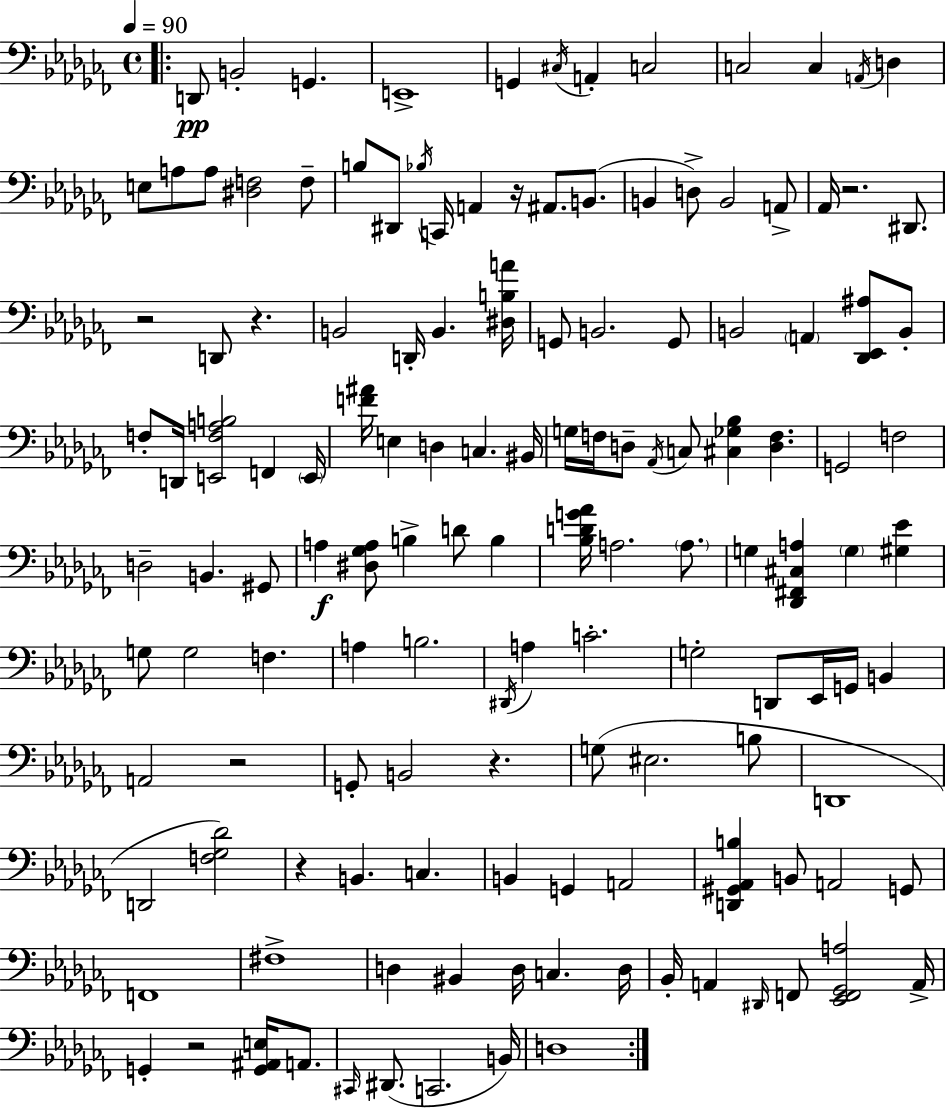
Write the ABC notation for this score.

X:1
T:
M:C
L:1/8
Q:1/4=90
K:Abm clef=bass
|: !pp!=D,, .=B,,4 =G,,3 | !accent!=E,,8 | =G,,2 {/^C,/2} .=A,,2 =C,4 | =C,4 =C,2 {/=A,,/2} =D,2 |
=E, =A, =A, [^D,=F,]4 !tenuto!=F, | =B, ^D,, {/_B,/2} =C,,/2 =A,,2 z/2 ^A,,3/2 (=B,,3/2 | =B,,2 !accent!=D,) =B,,4 !accent!=A,, | A,,/2 z6 ^D,,3/2 |
z4 =D,, z3 | =B,,4 .=D,,/2 =B,,3 [^D,=B,=A]/2 | =G,, =B,,6 =G,, | =B,,4 =A,,2 [D,,E,,^A,] .=B,, |
.=F, =D,,/2 [=E,,=F,=A,=B,]4 =F,,2 =E,,/2 | [=F^A]/2 =E,2 =D,2 =C,3 ^B,,/2 | =G,/2 =F,/2 !tenuto!=D, {/A,,/2} =C, [^C,_G,B,]2 [=D,=F,]3 | =G,,4 =F,4 |
!tenuto!=D,4 =B,,3 ^G,, | !f!=A,2 [^D,G,=A,] !accent!=B,2 =D =B,2 | [B,=D=GA]/2 =A,6 =A,3/2 | =G,2 [D,,^F,,^C,=A,]2 =G,2 [^G,E]2 |
=G, =G,4 =F,3 | =A,2 =B,6 | {/^D,,/2} =A,2 .=C6 | .=G,4 =D,, E,,/2 =G,,/2 =B,,2 |
=A,,4 z4 | .=G,, =B,,4 z3 | (=G, ^E,6 =B, | =D,,8 |
=D,,4 [=F,G,_D]4) | z2 =B,,3 =C,3 | =B,,2 =G,,2 =A,,4 | [=D,,^G,,A,,=B,]2 =B,, =A,,4 =G,, |
=F,,8 | !accent!^F,8 | =D,2 ^B,,2 =D,/2 =C,3 =D,/2 | .B,,/2 =A,,2 {^D,,/2} =F,, [E,,=F,,G,,=A,]4 !accent!=A,,/2 |
.=G,,2 z4 [=G,,^A,,=E,]/2 =A,,3/2 | {^C,,/2} (^D,,3/2 =C,,6 =B,,/2) | =D,8 :|